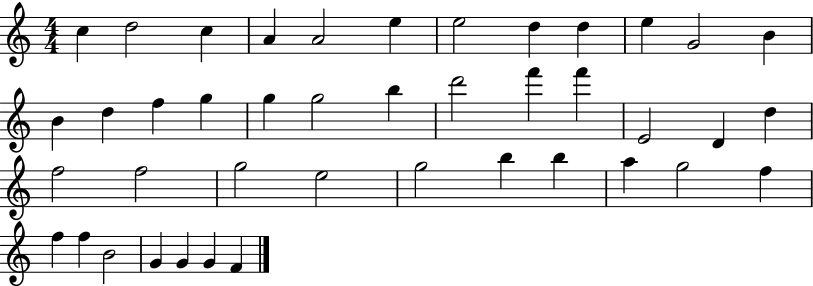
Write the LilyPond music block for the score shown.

{
  \clef treble
  \numericTimeSignature
  \time 4/4
  \key c \major
  c''4 d''2 c''4 | a'4 a'2 e''4 | e''2 d''4 d''4 | e''4 g'2 b'4 | \break b'4 d''4 f''4 g''4 | g''4 g''2 b''4 | d'''2 f'''4 f'''4 | e'2 d'4 d''4 | \break f''2 f''2 | g''2 e''2 | g''2 b''4 b''4 | a''4 g''2 f''4 | \break f''4 f''4 b'2 | g'4 g'4 g'4 f'4 | \bar "|."
}